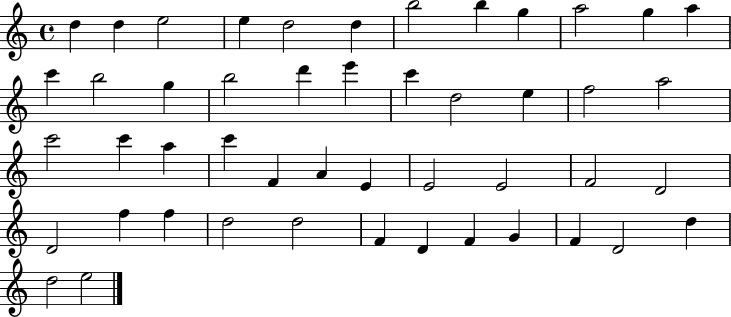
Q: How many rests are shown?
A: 0